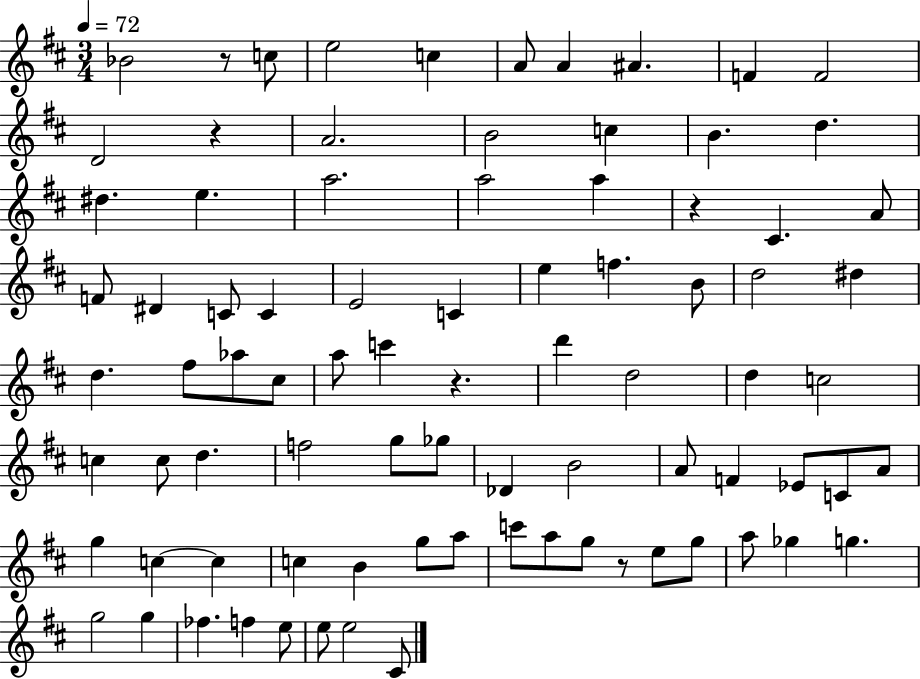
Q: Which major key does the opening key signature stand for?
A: D major